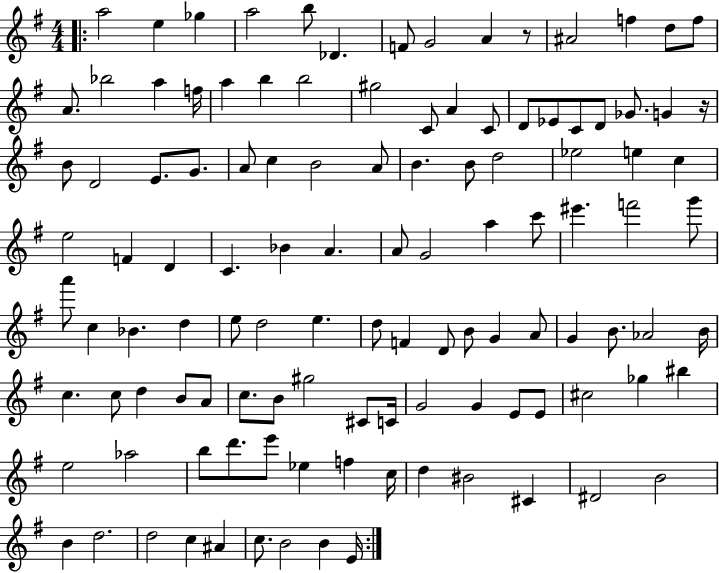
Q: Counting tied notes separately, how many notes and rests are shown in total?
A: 115